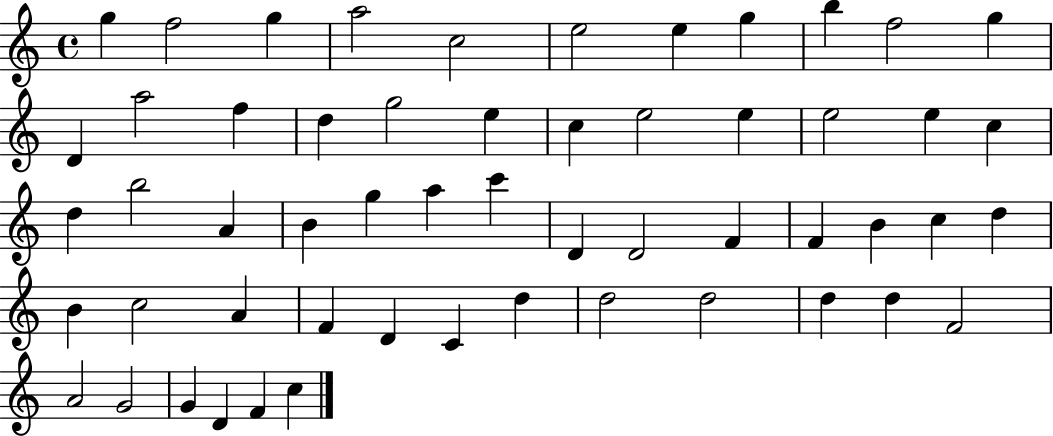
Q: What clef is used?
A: treble